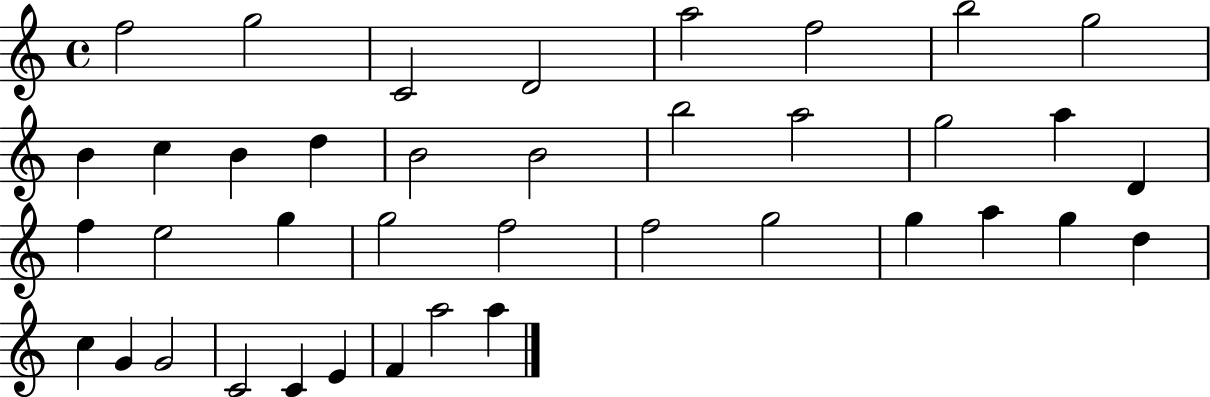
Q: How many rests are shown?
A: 0